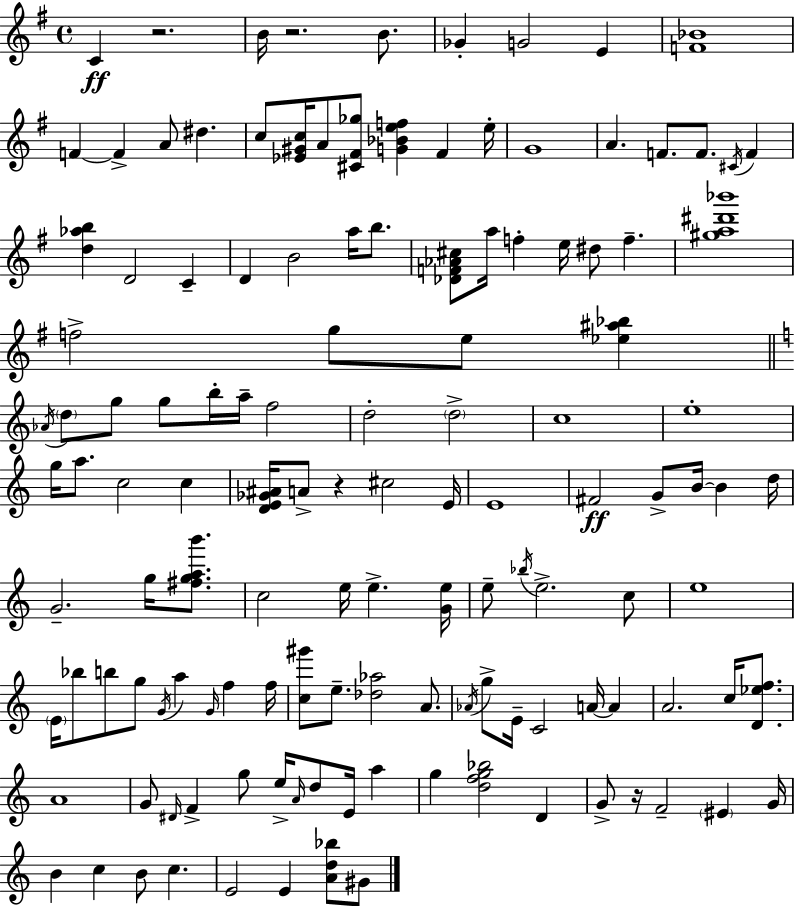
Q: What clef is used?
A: treble